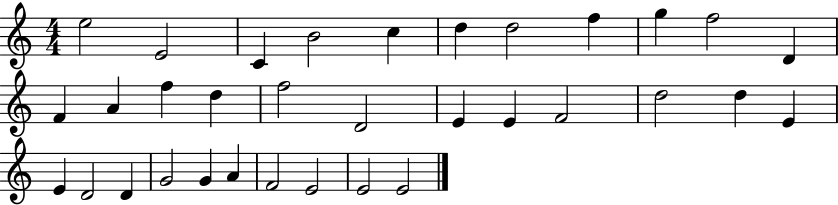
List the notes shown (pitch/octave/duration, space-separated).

E5/h E4/h C4/q B4/h C5/q D5/q D5/h F5/q G5/q F5/h D4/q F4/q A4/q F5/q D5/q F5/h D4/h E4/q E4/q F4/h D5/h D5/q E4/q E4/q D4/h D4/q G4/h G4/q A4/q F4/h E4/h E4/h E4/h